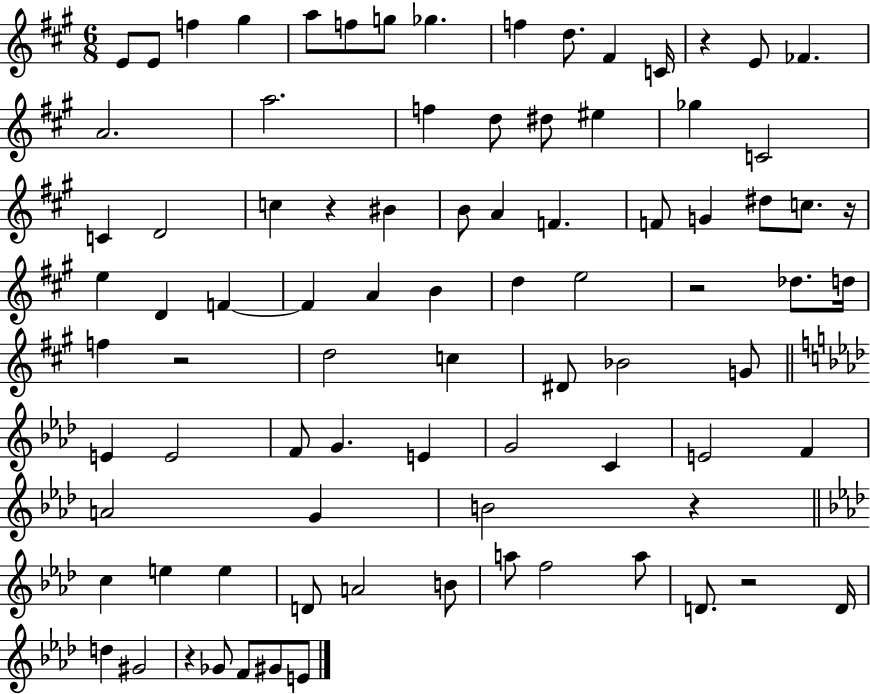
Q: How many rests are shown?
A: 8